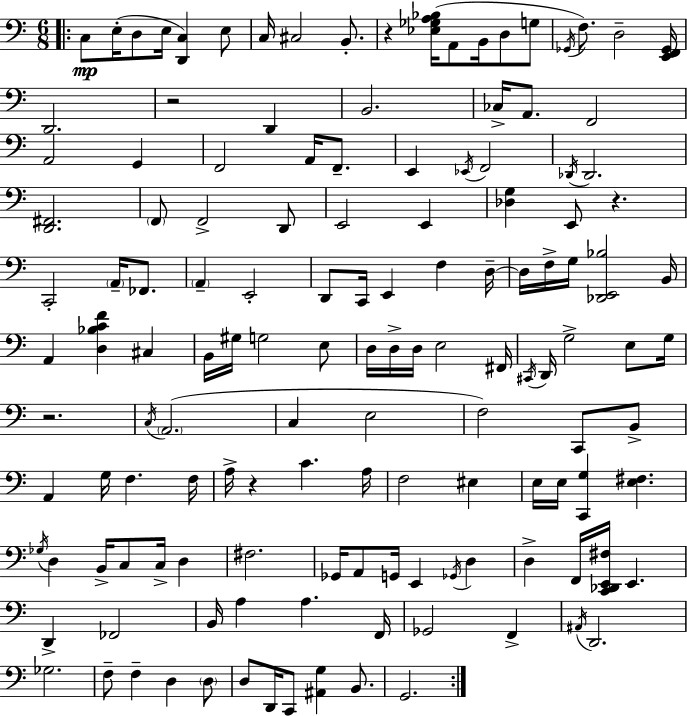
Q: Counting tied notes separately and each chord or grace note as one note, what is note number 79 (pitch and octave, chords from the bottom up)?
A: F3